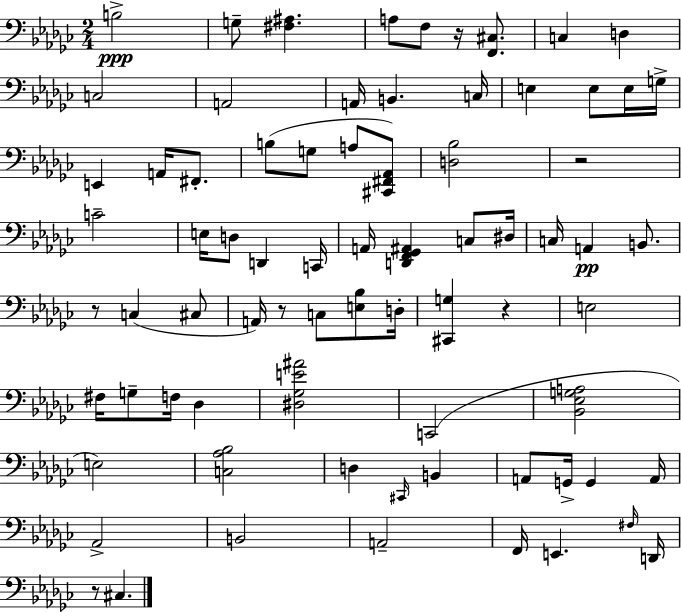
B3/h G3/e [F#3,A#3]/q. A3/e F3/e R/s [F2,C#3]/e. C3/q D3/q C3/h A2/h A2/s B2/q. C3/s E3/q E3/e E3/s G3/s E2/q A2/s F#2/e. B3/e G3/e A3/e [C#2,F#2,Ab2]/e [D3,Bb3]/h R/h C4/h E3/s D3/e D2/q C2/s A2/s [D2,F2,Gb2,A#2]/q C3/e D#3/s C3/s A2/q B2/e. R/e C3/q C#3/e A2/s R/e C3/e [E3,Bb3]/e D3/s [C#2,G3]/q R/q E3/h F#3/s G3/e F3/s Db3/q [D#3,Gb3,E4,A#4]/h C2/h [Bb2,Eb3,G3,A3]/h E3/h [C3,Ab3,Bb3]/h D3/q {C#2/s} B2/q A2/e G2/s G2/q A2/s Ab2/h B2/h A2/h F2/s E2/q. {F#3/s} D2/s R/e C#3/q.